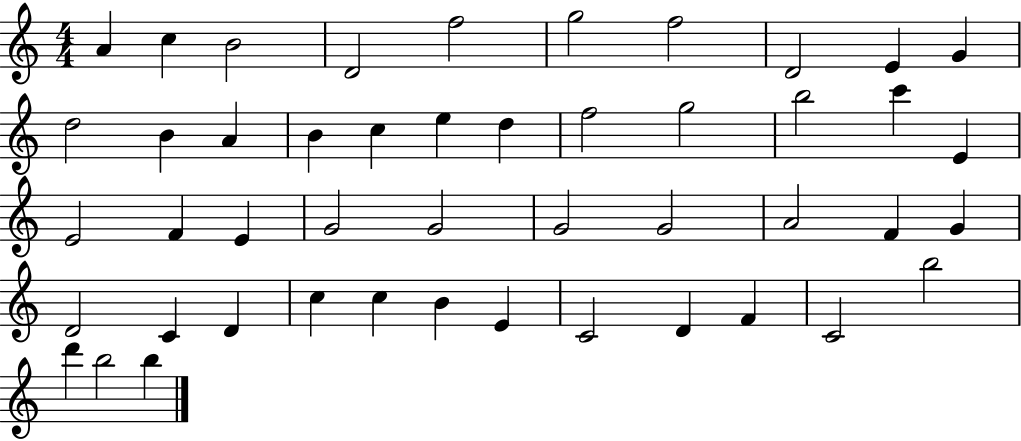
{
  \clef treble
  \numericTimeSignature
  \time 4/4
  \key c \major
  a'4 c''4 b'2 | d'2 f''2 | g''2 f''2 | d'2 e'4 g'4 | \break d''2 b'4 a'4 | b'4 c''4 e''4 d''4 | f''2 g''2 | b''2 c'''4 e'4 | \break e'2 f'4 e'4 | g'2 g'2 | g'2 g'2 | a'2 f'4 g'4 | \break d'2 c'4 d'4 | c''4 c''4 b'4 e'4 | c'2 d'4 f'4 | c'2 b''2 | \break d'''4 b''2 b''4 | \bar "|."
}